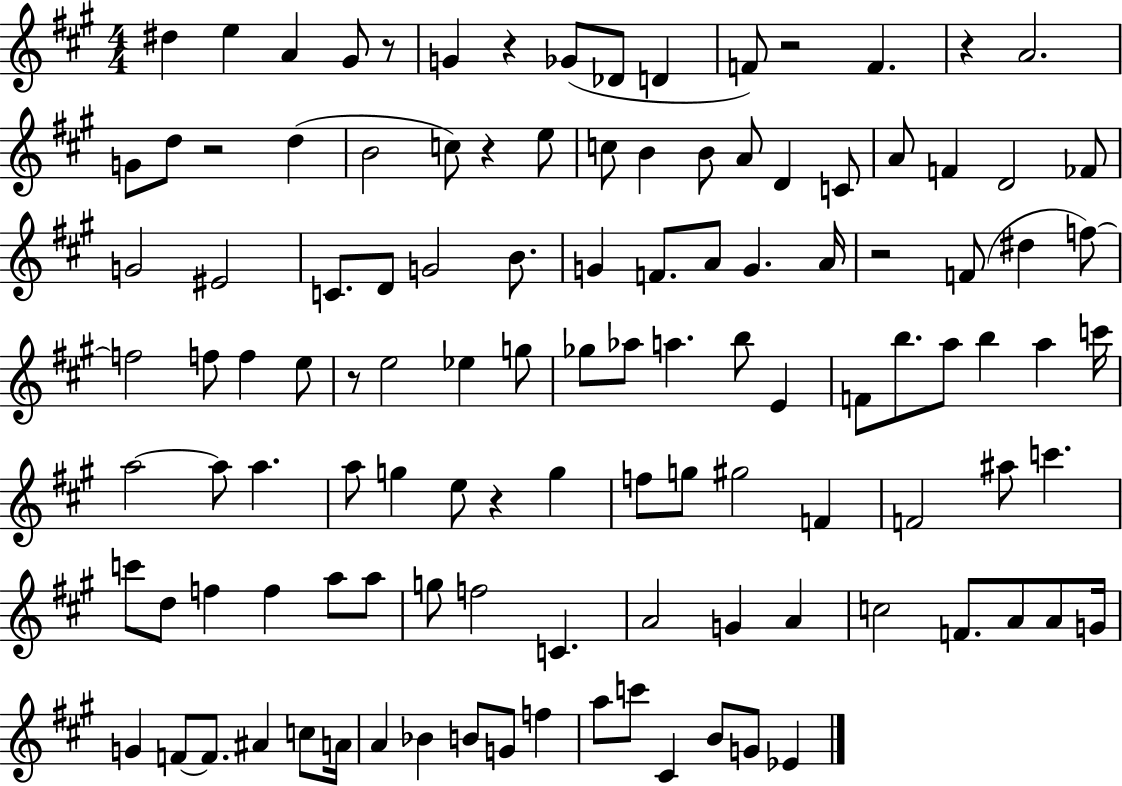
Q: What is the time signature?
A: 4/4